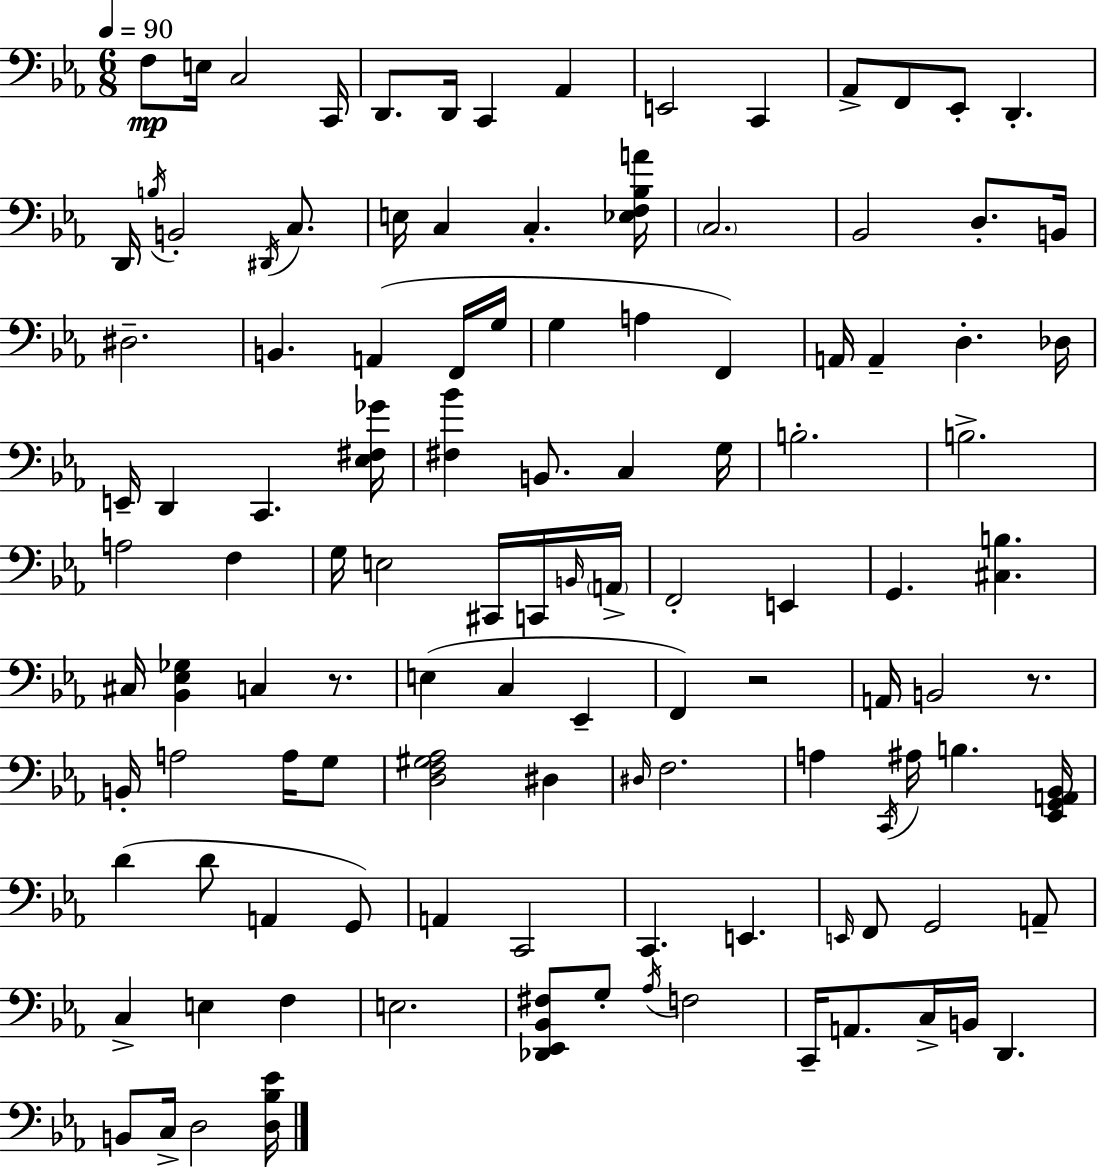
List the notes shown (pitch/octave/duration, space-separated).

F3/e E3/s C3/h C2/s D2/e. D2/s C2/q Ab2/q E2/h C2/q Ab2/e F2/e Eb2/e D2/q. D2/s {B3/s} B2/h {D#2/s} C3/e. E3/s C3/q C3/q. [Eb3,F3,Bb3,A4]/s C3/h. Bb2/h D3/e. B2/s D#3/h. B2/q. A2/q F2/s G3/s G3/q A3/q F2/q A2/s A2/q D3/q. Db3/s E2/s D2/q C2/q. [Eb3,F#3,Gb4]/s [F#3,Bb4]/q B2/e. C3/q G3/s B3/h. B3/h. A3/h F3/q G3/s E3/h C#2/s C2/s {B2/s} A2/s F2/h E2/q G2/q. [C#3,B3]/q. C#3/s [Bb2,Eb3,Gb3]/q C3/q R/e. E3/q C3/q Eb2/q F2/q R/h A2/s B2/h R/e. B2/s A3/h A3/s G3/e [D3,F3,G#3,Ab3]/h D#3/q {D#3/s} F3/h. A3/q {C2/s} A#3/s B3/q. [Eb2,G2,A2,Bb2]/s D4/q D4/e A2/q G2/e A2/q C2/h C2/q. E2/q. {E2/s} F2/e G2/h A2/e C3/q E3/q F3/q E3/h. [Db2,Eb2,Bb2,F#3]/e G3/e {Ab3/s} F3/h C2/s A2/e. C3/s B2/s D2/q. B2/e C3/s D3/h [D3,Bb3,Eb4]/s